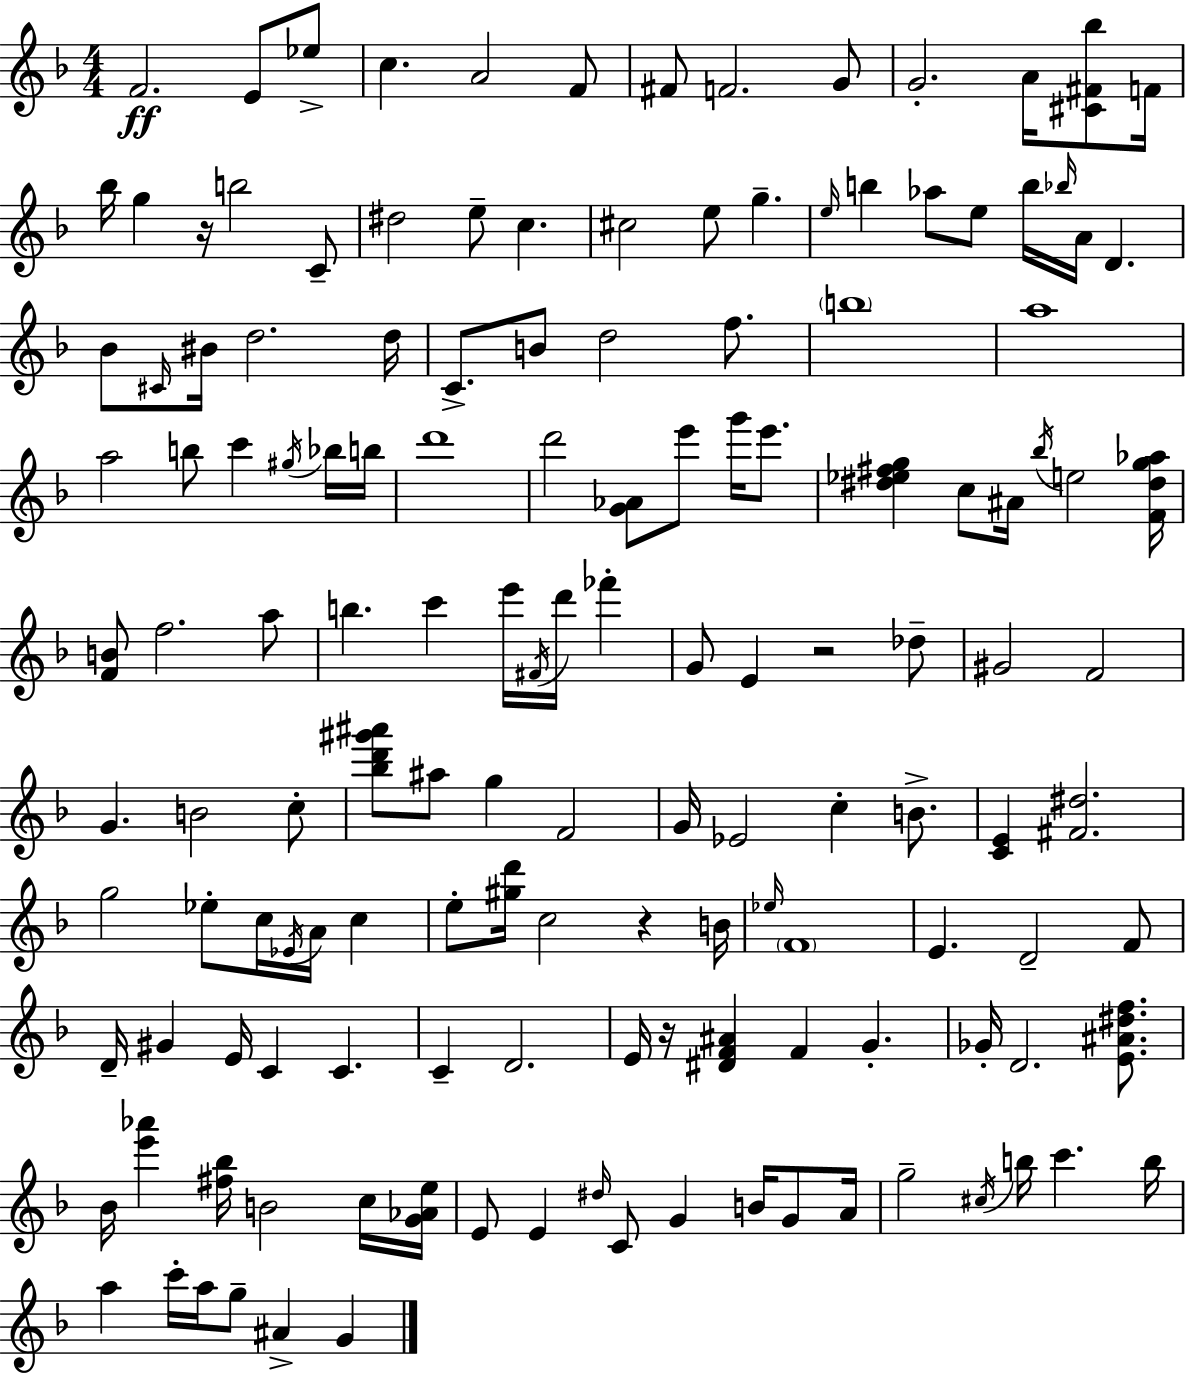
{
  \clef treble
  \numericTimeSignature
  \time 4/4
  \key f \major
  f'2.\ff e'8 ees''8-> | c''4. a'2 f'8 | fis'8 f'2. g'8 | g'2.-. a'16 <cis' fis' bes''>8 f'16 | \break bes''16 g''4 r16 b''2 c'8-- | dis''2 e''8-- c''4. | cis''2 e''8 g''4.-- | \grace { e''16 } b''4 aes''8 e''8 b''16 \grace { bes''16 } a'16 d'4. | \break bes'8 \grace { cis'16 } bis'16 d''2. d''16 | c'8.-> b'8 d''2 f''8. | \parenthesize b''1 | a''1 | \break a''2 b''8 c'''4 \acciaccatura { gis''16 } bes''16 b''16 | d'''1 | d'''2 <g' aes'>8 e'''8 g'''16 e'''8. | <dis'' ees'' fis'' g''>4 c''8 ais'16 \acciaccatura { bes''16 } e''2 <f' dis'' g'' aes''>16 | \break <f' b'>8 f''2. a''8 | b''4. c'''4 e'''16 \acciaccatura { fis'16 } d'''16 fes'''4-. | g'8 e'4 r2 des''8-- | gis'2 f'2 | \break g'4. b'2 c''8-. | <bes'' d''' gis''' ais'''>8 ais''8 g''4 f'2 | g'16 ees'2 c''4-. b'8.-> | <c' e'>4 <fis' dis''>2. | \break g''2 ees''8-. c''16 \acciaccatura { ees'16 } a'16 c''4 | e''8-. <gis'' d'''>16 c''2 r4 b'16 | \grace { ees''16 } \parenthesize f'1 | e'4. d'2-- f'8 | \break d'16-- gis'4 e'16 c'4 c'4. | c'4-- d'2. | e'16 r16 <dis' f' ais'>4 f'4 g'4.-. | ges'16-. d'2. <e' ais' dis'' f''>8. | \break bes'16 <e''' aes'''>4 <fis'' bes''>16 b'2 c''16 <g' aes' e''>16 | e'8 e'4 \grace { dis''16 } c'8 g'4 b'16 g'8 a'16 | g''2-- \acciaccatura { cis''16 } b''16 c'''4. b''16 | a''4 c'''16-. a''16 g''8-- ais'4-> g'4 | \break \bar "|."
}